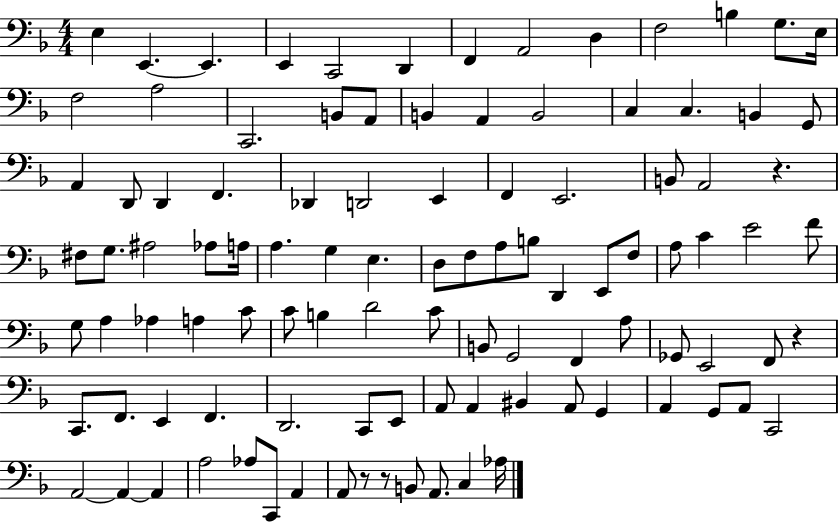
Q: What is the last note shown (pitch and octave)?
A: Ab3